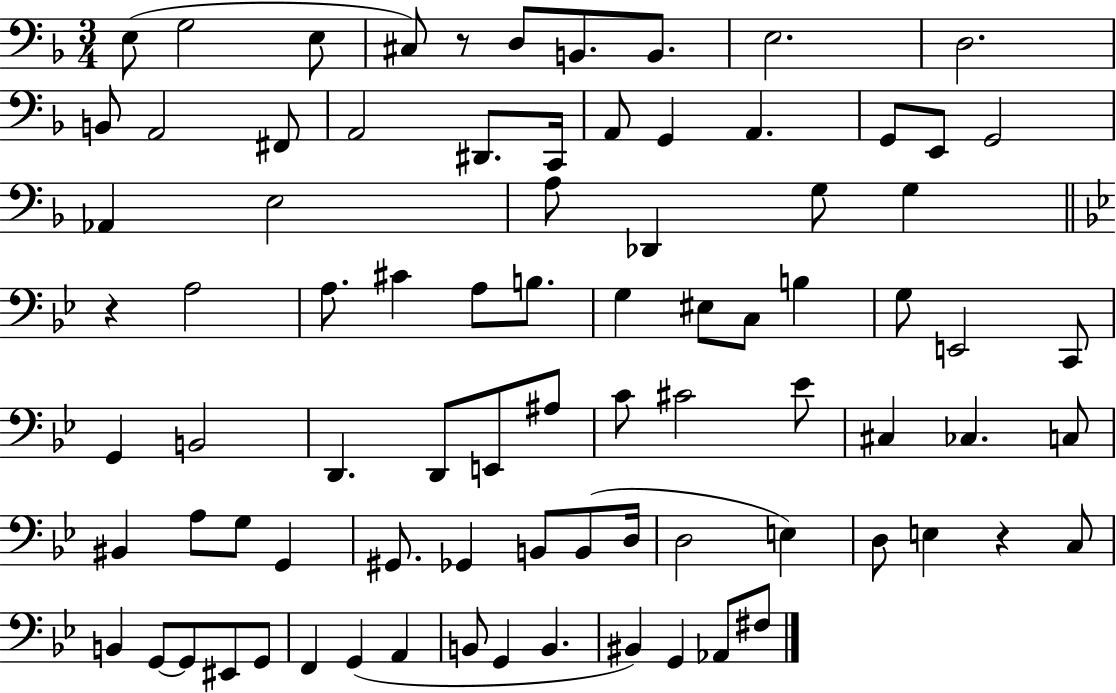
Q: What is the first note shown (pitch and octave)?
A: E3